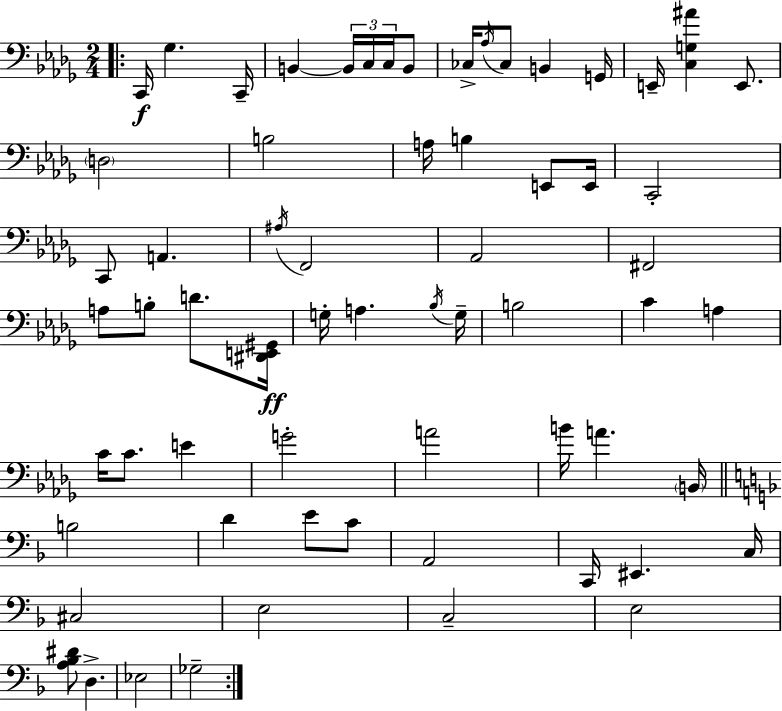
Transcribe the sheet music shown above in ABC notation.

X:1
T:
M:2/4
L:1/8
K:Bbm clef=bass
|: !f!C,,/2 G,3 !tenuto!C,,/2 | =B,,2- (3=B,,/2 C,/2 C,/2 =B,, | !accent!_C,/2 {/A,/2} _C, =B,,2 =G,,/2 | !tenuto!=E,,/2 [C,=G,^A]2 =E,,3/2 |
=D,4 | =B,4 | =A,/2 =B,2 =E,, =E,,/2 | .C,,4 |
C,, =A,,3 | {/^A,/2} F,,4 | A,,4 | ^F,,4 |
=A, .=B, =D3/2 !ff![^D,,=E,,^G,,]/2 | .=G,/2 =A,3 {/B,/2} !tenuto!=G,/2 | =B,4 | C2 =A,2 |
C/2 C3/2 =E2 | .=G4 | =A4 | =B/2 =A3 =B,,/2 ||
K:F clef=bass
=B,4 | D2 E C | A,,4 | C,,/2 ^E,,3 C,/2 |
^C,4 | E,4 | !tenuto!C,4 | E,4 |
[A,B,^D] !accent!=D,3 | _E,4 | !tenuto!_G,4 :|